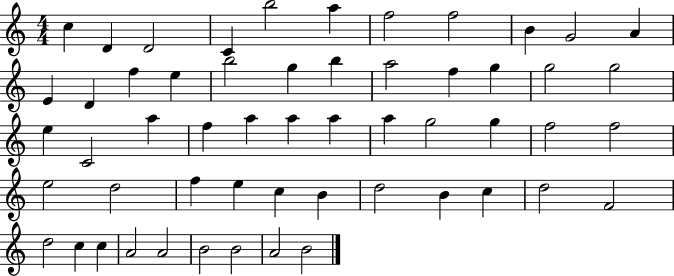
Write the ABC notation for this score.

X:1
T:
M:4/4
L:1/8
K:C
c2 D2 D4 | C2 b4 a2 | f4 f4 | B2 G4 A2 |
E2 D2 f2 e2 | b4 g2 b2 | a4 f2 g2 | g4 g4 |
e2 C4 a2 | f2 a2 a2 a2 | a2 g4 g2 | f4 f4 |
e4 d4 | f2 e2 c2 B2 | d4 B2 c2 | d4 F4 |
d4 c2 c2 | A4 A4 | B4 B4 | A4 B4 |]